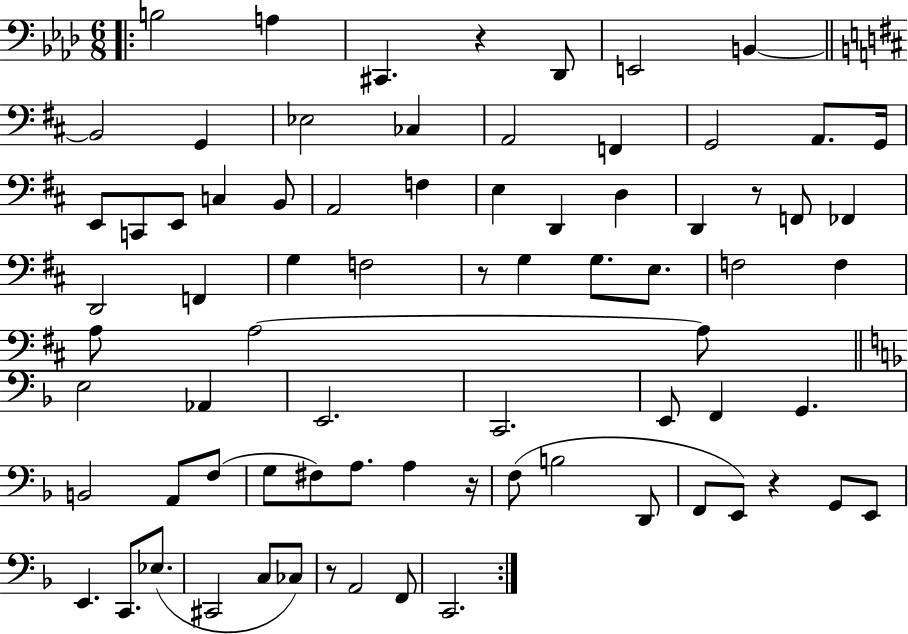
X:1
T:
M:6/8
L:1/8
K:Ab clef=bass
|: =B,4 =A,2 | ^C,,3 z2 D,, | =E,,4 =B,,2- ||
K:D clef=bass
B,,4 G,,2 | _E,4 _C,2 | A,,4 =F,,2 | G,,4 A,,3/2 G,,/2 |
E,, =C,, E,, =C,2 B,, | A,,4 =F,2 | E,2 D,,2 D,2 | D,,2 z =F,, _F,,2 |
D,,4 =F,,2 | G,2 =F,4 | z G,2 G,3/2 E,3/2 | =F,4 =F,2 |
A, A,4- A, ||
K:Dm clef=bass
E,4 _A,,2 | E,,6 | C,,6 | E,, F,,2 G,,3 |
=B,,4 A,, (F, | G, ^F,) A,3/2 A,2 z/2 | (F, =B,4 D,, | F,, E,,) z2 G,, E,, |
E,,3 C,,3/2 (_E,3/2 | ^C,,4 =C, _C,) | z A,,4 F,, | C,,6 :|